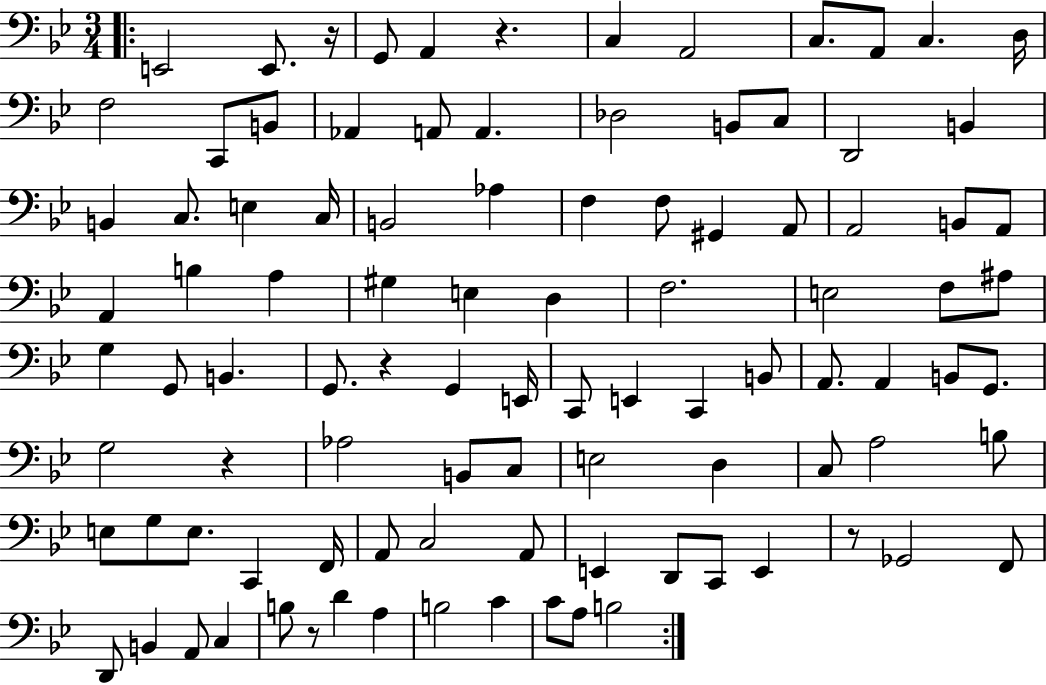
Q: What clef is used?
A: bass